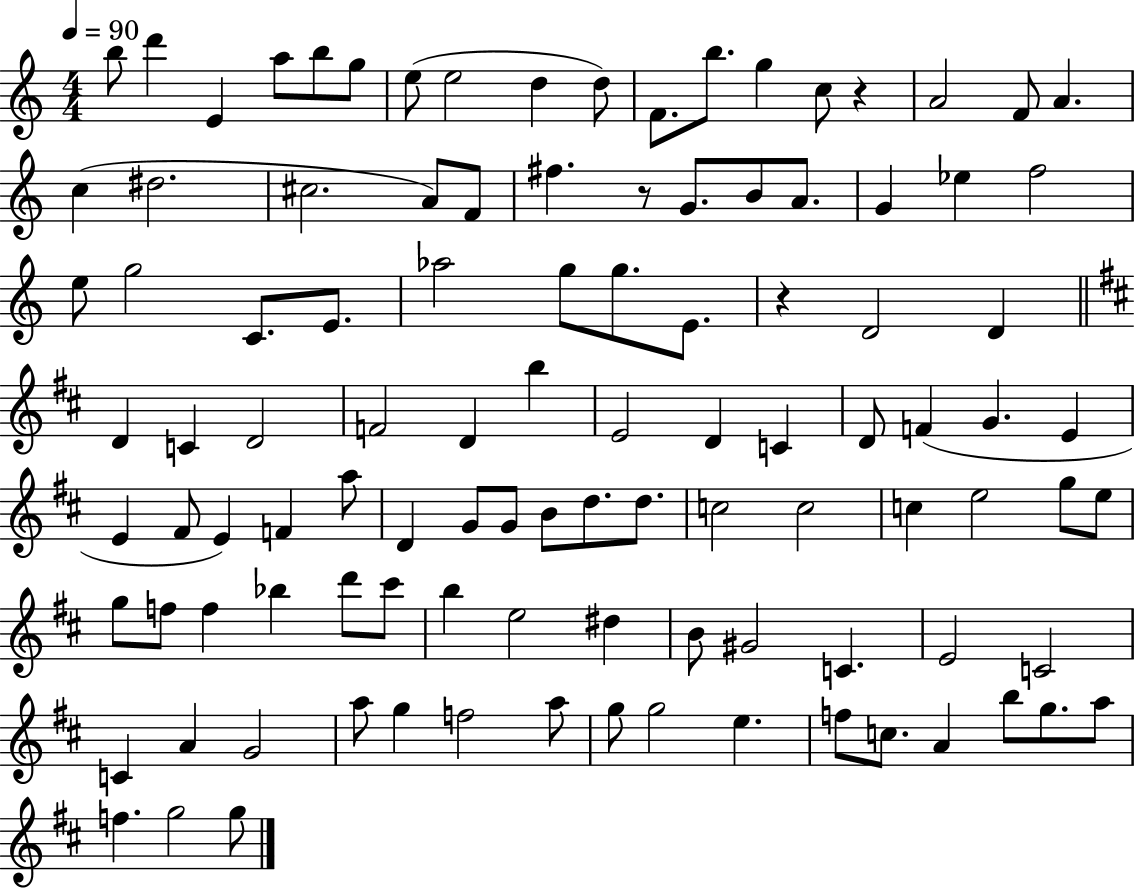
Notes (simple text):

B5/e D6/q E4/q A5/e B5/e G5/e E5/e E5/h D5/q D5/e F4/e. B5/e. G5/q C5/e R/q A4/h F4/e A4/q. C5/q D#5/h. C#5/h. A4/e F4/e F#5/q. R/e G4/e. B4/e A4/e. G4/q Eb5/q F5/h E5/e G5/h C4/e. E4/e. Ab5/h G5/e G5/e. E4/e. R/q D4/h D4/q D4/q C4/q D4/h F4/h D4/q B5/q E4/h D4/q C4/q D4/e F4/q G4/q. E4/q E4/q F#4/e E4/q F4/q A5/e D4/q G4/e G4/e B4/e D5/e. D5/e. C5/h C5/h C5/q E5/h G5/e E5/e G5/e F5/e F5/q Bb5/q D6/e C#6/e B5/q E5/h D#5/q B4/e G#4/h C4/q. E4/h C4/h C4/q A4/q G4/h A5/e G5/q F5/h A5/e G5/e G5/h E5/q. F5/e C5/e. A4/q B5/e G5/e. A5/e F5/q. G5/h G5/e